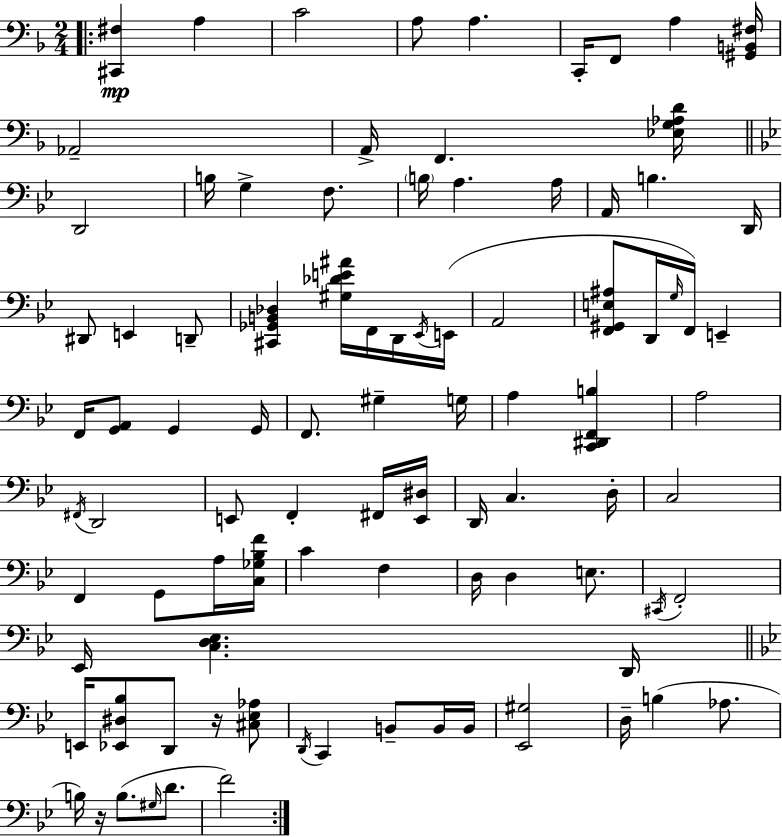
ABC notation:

X:1
T:
M:2/4
L:1/8
K:Dm clef=bass
|: !mp![^C,,^F,]2 A,2 | C4 | A, A,3 | .C,,/2 F,, A,2 [^G,,=B,,^F,]/2 |
!tenuto!_A,,4 | !accent!A,,/2 F,,3 [_E,G,_A,D]/2 ||
K:Bb clef=bass
D,,4 | =B,/2 !accent!G,2 F,3/2 | =B,/2 A,3 A,/2 | A,,/2 =B,3 D,,/2 |
^D,, =E,,2 !tenuto!=D,, | [^C,,_G,,=B,,_D,]2 [^G,_D=E^A]/2 F,,/2 =D,,/2 {/_E,,/2} (=E,,/2 | A,,4 | [F,,^G,,=E,^A,] D,,/2 {=G,/2} F,,/2) !tenuto!=E,,2 |
F,,/2 [G,,A,,] G,,2 G,,/2 | F,,3/2 !tenuto!^G,2 =G,/2 | A,2 [C,,^D,,F,,=B,]2 | A,4 |
{/^F,,/2} D,,4 | =E,, .F,,2 ^F,,/2 [=E,,^D,]/2 | D,,/2 C,3 .D,/2 | C,4 |
F,,2 G,, A,/2 [C,_G,B,F]/2 | C2 F,2 | D,/2 D,2 =E,3/2 | {/^C,,/2} .F,,4 |
E,,/2 [C,D,E,]3 D,,/2 ||
K:Gm clef=bass
=E,,/2 [_E,,^D,B,] =D,, z/2 [^C,_E,_A,] | {/D,,/2} C,,2 !tenuto!=B,, =B,,/2 =B,,/2 | [E,,^G,]4 | !tenuto!D,/2 (=B,2 _A,3/2 |
=B,/2) z/2 (=B,3/2 {^G,/2} D3/2 | F4) :|